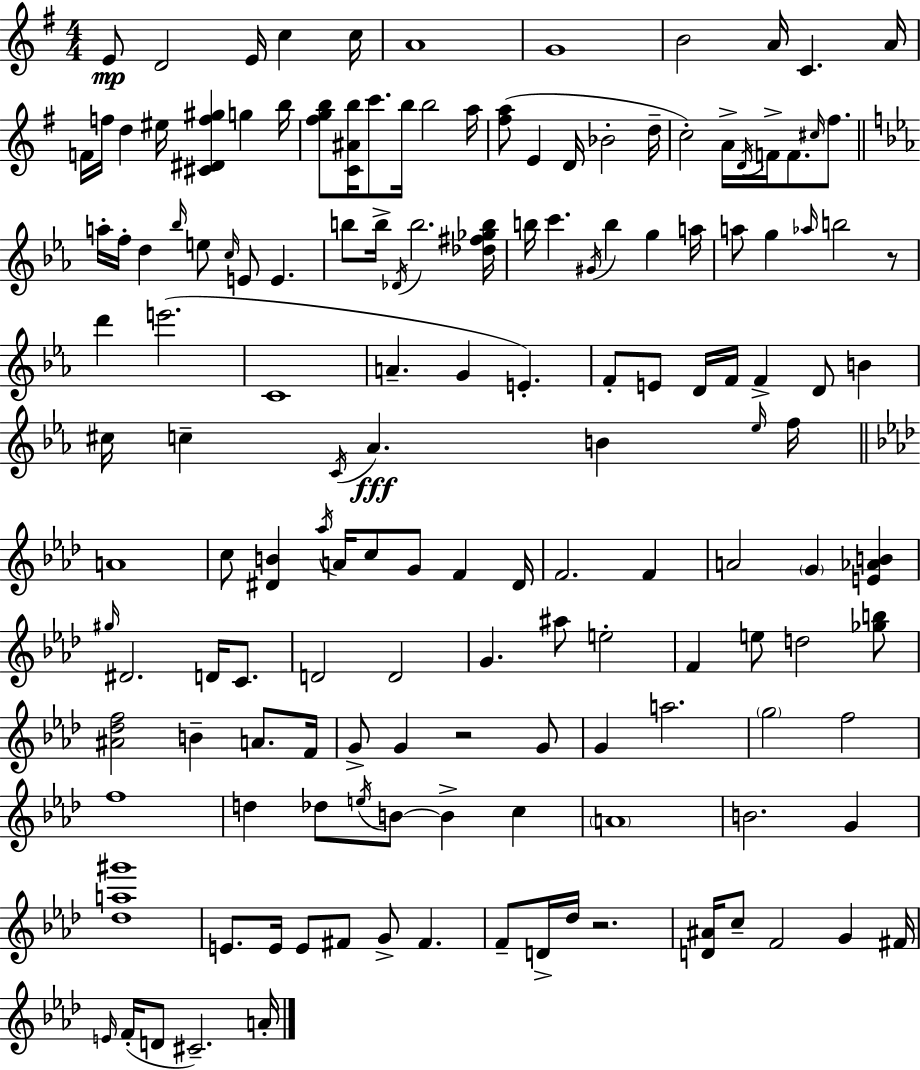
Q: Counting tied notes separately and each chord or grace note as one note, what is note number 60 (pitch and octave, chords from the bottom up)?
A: D6